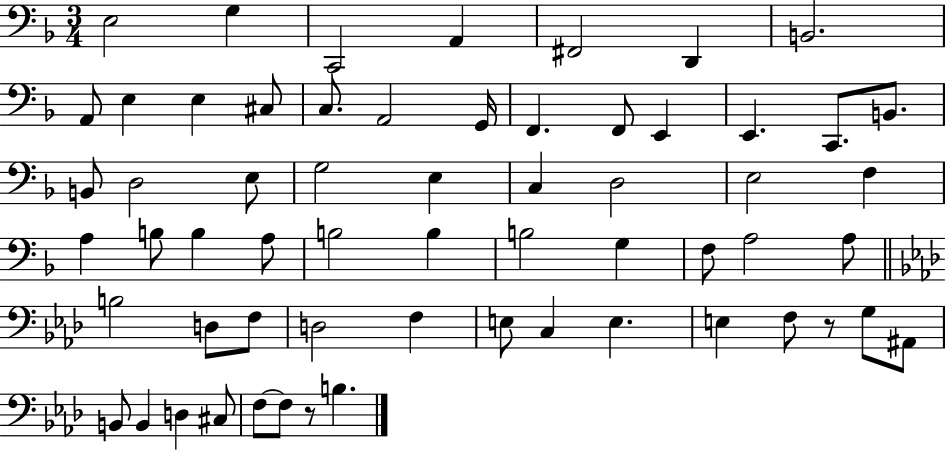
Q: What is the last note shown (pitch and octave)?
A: B3